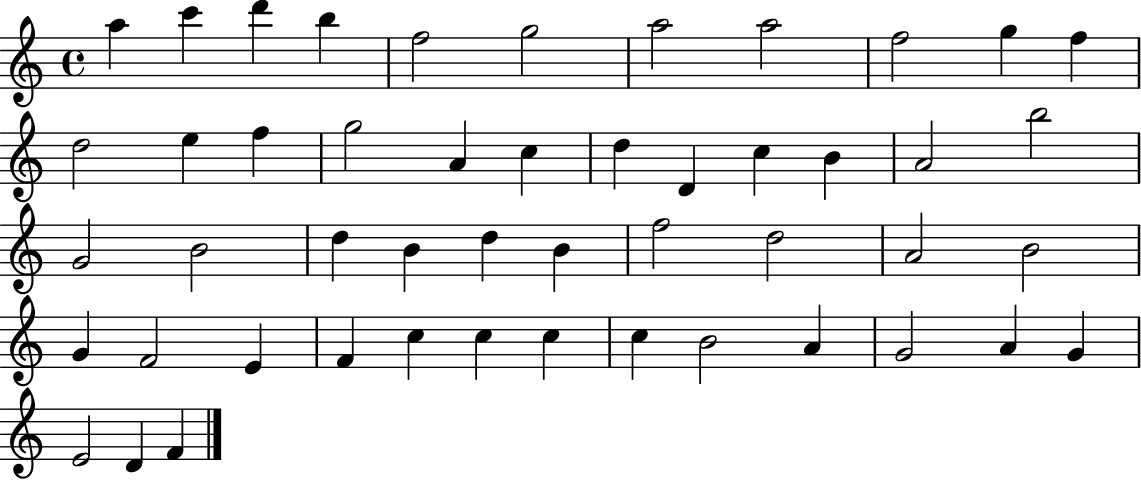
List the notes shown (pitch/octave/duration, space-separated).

A5/q C6/q D6/q B5/q F5/h G5/h A5/h A5/h F5/h G5/q F5/q D5/h E5/q F5/q G5/h A4/q C5/q D5/q D4/q C5/q B4/q A4/h B5/h G4/h B4/h D5/q B4/q D5/q B4/q F5/h D5/h A4/h B4/h G4/q F4/h E4/q F4/q C5/q C5/q C5/q C5/q B4/h A4/q G4/h A4/q G4/q E4/h D4/q F4/q